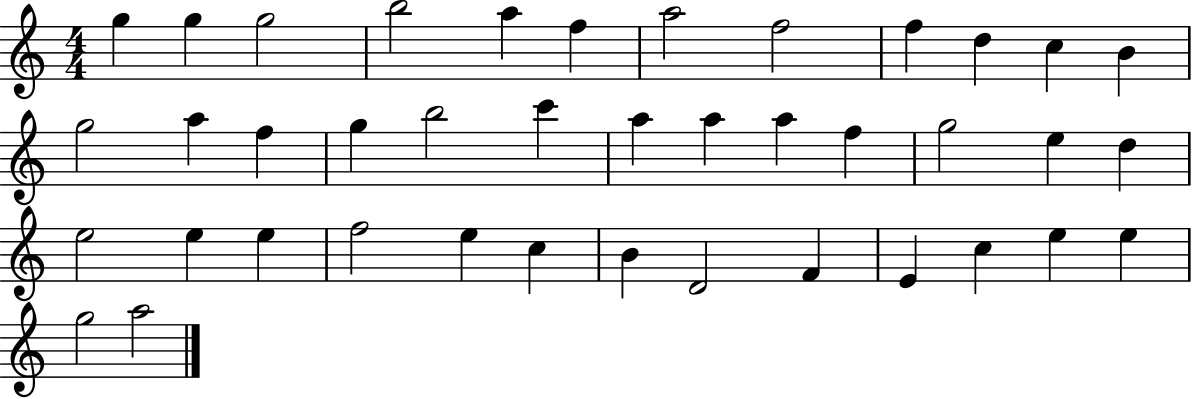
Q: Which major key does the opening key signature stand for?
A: C major